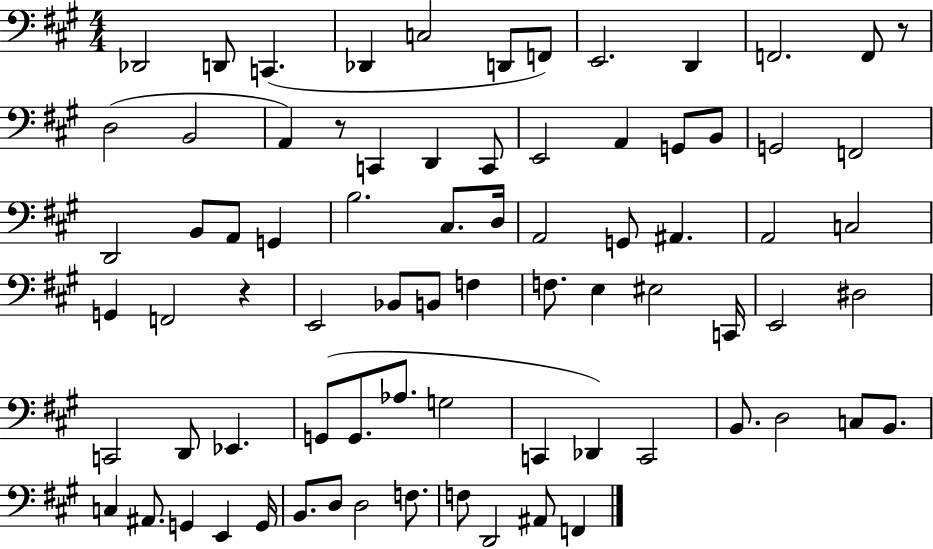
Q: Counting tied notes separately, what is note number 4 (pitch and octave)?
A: Db2